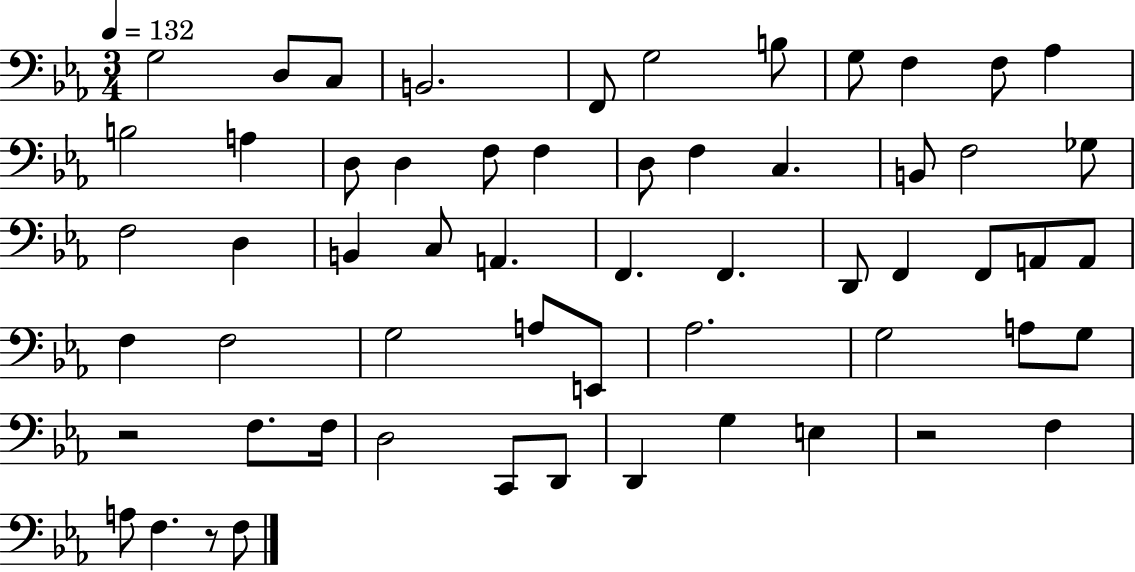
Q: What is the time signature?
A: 3/4